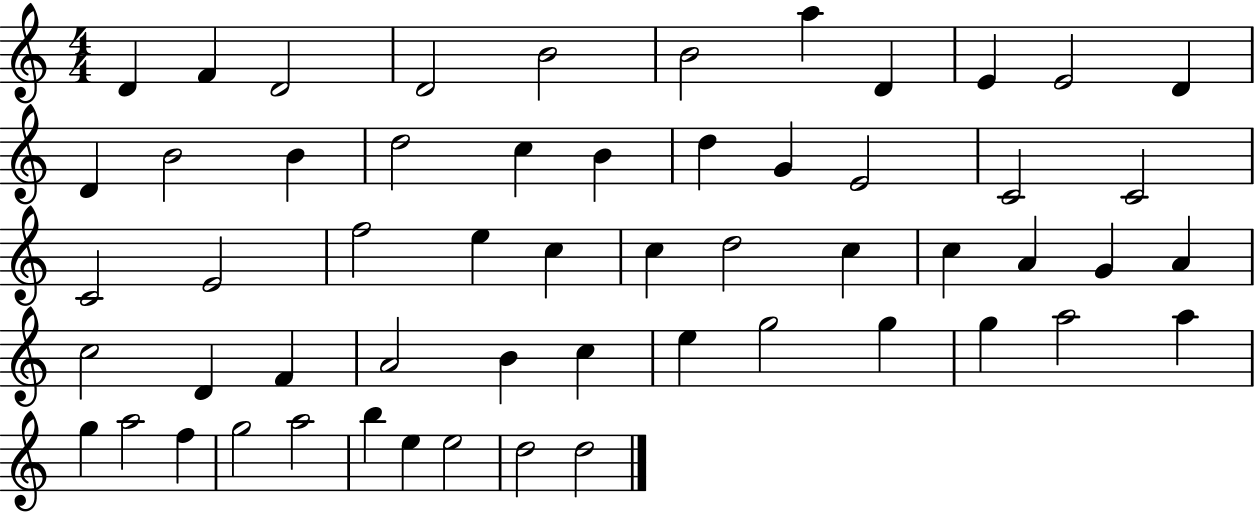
X:1
T:
M:4/4
L:1/8
K:C
D2 F2 D4 | D4 B4 | B4 a2 D2 | E2 E4 D2 |
D2 B4 B2 | d4 c2 B2 | d2 G2 E4 | C4 C4 |
C4 E4 | f4 e2 c2 | c2 d4 c2 | c2 A2 G2 A2 |
c4 D2 F2 | A4 B2 c2 | e2 g4 g2 | g2 a4 a2 |
g2 a4 f2 | g4 a4 | b2 e2 e4 | d4 d4 |]